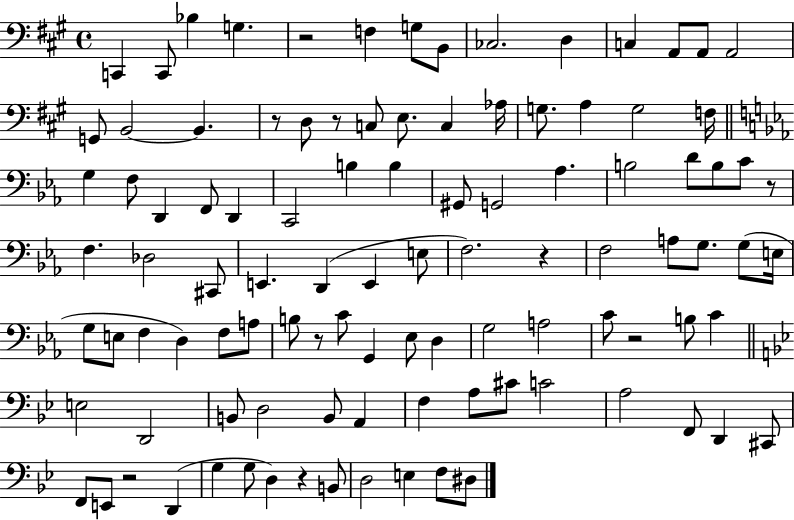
X:1
T:
M:C
L:1/8
K:A clef=bass
=C,,2 =C,, _B,2 =G,3 | z4 =F,2 =G, B,, | _C,6 D,2 | =C,2 A,, A,, A,,4 |
=G,, B,,4- B,,3 | z D, z =C, E,3/2 =C,2 _A,/2 | =G,3/2 A,2 =G,4 =F,/2 ||
K:Eb clef=bass
G,2 F, D,,2 F,, D,,2 | C,,4 =B,2 =B,2 | ^G,, =G,,4 A,3 | =B,4 D =B, C z |
F,3 _D,4 ^C,, | =E,,3 (D,,2 =E,,2 =E, | F,6) z2 | F,4 =A, G,3/2 (G, =E,/2 |
G, =E, F,2 D,2) F, =A, | =B, z C G,,2 E, D,2 | G,4 =A,4 | C z4 =B, C2 ||
K:Gm clef=bass
=E,4 D,,4 | =B,, D,4 =B,, A,,2 | F,2 A, ^C =C4 | A,4 F,, D,,2 ^C,, |
F,, =E,, z4 (D,,2 | G,2 G, D,2) z2 =B,, | D,4 =E,2 F, ^D, |]